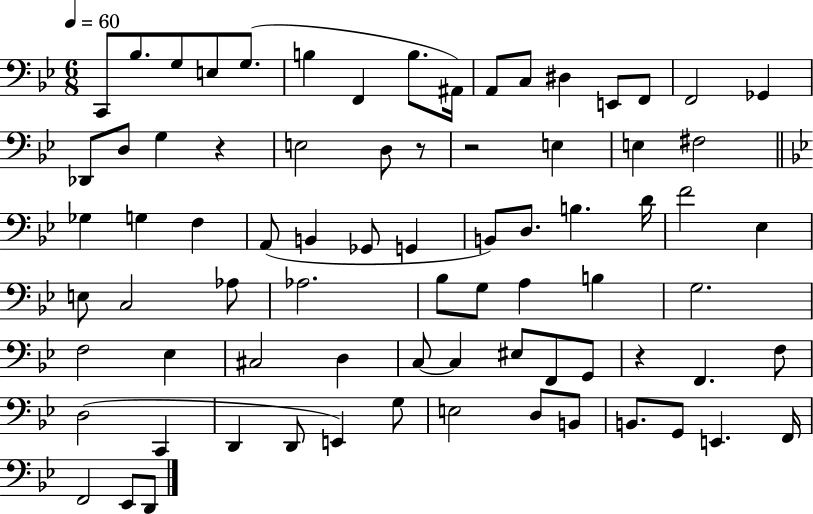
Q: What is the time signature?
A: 6/8